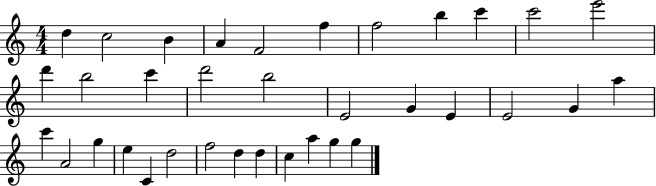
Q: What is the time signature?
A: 4/4